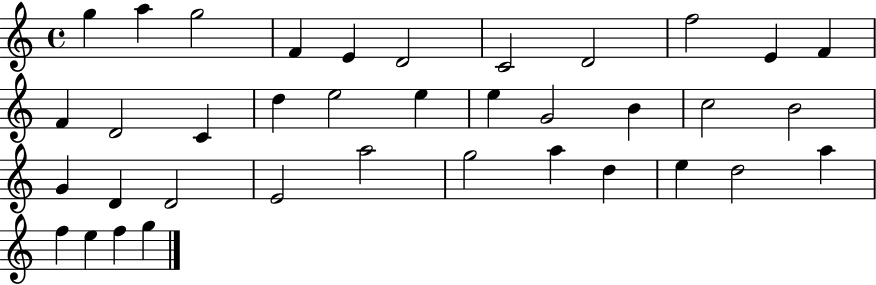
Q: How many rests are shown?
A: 0